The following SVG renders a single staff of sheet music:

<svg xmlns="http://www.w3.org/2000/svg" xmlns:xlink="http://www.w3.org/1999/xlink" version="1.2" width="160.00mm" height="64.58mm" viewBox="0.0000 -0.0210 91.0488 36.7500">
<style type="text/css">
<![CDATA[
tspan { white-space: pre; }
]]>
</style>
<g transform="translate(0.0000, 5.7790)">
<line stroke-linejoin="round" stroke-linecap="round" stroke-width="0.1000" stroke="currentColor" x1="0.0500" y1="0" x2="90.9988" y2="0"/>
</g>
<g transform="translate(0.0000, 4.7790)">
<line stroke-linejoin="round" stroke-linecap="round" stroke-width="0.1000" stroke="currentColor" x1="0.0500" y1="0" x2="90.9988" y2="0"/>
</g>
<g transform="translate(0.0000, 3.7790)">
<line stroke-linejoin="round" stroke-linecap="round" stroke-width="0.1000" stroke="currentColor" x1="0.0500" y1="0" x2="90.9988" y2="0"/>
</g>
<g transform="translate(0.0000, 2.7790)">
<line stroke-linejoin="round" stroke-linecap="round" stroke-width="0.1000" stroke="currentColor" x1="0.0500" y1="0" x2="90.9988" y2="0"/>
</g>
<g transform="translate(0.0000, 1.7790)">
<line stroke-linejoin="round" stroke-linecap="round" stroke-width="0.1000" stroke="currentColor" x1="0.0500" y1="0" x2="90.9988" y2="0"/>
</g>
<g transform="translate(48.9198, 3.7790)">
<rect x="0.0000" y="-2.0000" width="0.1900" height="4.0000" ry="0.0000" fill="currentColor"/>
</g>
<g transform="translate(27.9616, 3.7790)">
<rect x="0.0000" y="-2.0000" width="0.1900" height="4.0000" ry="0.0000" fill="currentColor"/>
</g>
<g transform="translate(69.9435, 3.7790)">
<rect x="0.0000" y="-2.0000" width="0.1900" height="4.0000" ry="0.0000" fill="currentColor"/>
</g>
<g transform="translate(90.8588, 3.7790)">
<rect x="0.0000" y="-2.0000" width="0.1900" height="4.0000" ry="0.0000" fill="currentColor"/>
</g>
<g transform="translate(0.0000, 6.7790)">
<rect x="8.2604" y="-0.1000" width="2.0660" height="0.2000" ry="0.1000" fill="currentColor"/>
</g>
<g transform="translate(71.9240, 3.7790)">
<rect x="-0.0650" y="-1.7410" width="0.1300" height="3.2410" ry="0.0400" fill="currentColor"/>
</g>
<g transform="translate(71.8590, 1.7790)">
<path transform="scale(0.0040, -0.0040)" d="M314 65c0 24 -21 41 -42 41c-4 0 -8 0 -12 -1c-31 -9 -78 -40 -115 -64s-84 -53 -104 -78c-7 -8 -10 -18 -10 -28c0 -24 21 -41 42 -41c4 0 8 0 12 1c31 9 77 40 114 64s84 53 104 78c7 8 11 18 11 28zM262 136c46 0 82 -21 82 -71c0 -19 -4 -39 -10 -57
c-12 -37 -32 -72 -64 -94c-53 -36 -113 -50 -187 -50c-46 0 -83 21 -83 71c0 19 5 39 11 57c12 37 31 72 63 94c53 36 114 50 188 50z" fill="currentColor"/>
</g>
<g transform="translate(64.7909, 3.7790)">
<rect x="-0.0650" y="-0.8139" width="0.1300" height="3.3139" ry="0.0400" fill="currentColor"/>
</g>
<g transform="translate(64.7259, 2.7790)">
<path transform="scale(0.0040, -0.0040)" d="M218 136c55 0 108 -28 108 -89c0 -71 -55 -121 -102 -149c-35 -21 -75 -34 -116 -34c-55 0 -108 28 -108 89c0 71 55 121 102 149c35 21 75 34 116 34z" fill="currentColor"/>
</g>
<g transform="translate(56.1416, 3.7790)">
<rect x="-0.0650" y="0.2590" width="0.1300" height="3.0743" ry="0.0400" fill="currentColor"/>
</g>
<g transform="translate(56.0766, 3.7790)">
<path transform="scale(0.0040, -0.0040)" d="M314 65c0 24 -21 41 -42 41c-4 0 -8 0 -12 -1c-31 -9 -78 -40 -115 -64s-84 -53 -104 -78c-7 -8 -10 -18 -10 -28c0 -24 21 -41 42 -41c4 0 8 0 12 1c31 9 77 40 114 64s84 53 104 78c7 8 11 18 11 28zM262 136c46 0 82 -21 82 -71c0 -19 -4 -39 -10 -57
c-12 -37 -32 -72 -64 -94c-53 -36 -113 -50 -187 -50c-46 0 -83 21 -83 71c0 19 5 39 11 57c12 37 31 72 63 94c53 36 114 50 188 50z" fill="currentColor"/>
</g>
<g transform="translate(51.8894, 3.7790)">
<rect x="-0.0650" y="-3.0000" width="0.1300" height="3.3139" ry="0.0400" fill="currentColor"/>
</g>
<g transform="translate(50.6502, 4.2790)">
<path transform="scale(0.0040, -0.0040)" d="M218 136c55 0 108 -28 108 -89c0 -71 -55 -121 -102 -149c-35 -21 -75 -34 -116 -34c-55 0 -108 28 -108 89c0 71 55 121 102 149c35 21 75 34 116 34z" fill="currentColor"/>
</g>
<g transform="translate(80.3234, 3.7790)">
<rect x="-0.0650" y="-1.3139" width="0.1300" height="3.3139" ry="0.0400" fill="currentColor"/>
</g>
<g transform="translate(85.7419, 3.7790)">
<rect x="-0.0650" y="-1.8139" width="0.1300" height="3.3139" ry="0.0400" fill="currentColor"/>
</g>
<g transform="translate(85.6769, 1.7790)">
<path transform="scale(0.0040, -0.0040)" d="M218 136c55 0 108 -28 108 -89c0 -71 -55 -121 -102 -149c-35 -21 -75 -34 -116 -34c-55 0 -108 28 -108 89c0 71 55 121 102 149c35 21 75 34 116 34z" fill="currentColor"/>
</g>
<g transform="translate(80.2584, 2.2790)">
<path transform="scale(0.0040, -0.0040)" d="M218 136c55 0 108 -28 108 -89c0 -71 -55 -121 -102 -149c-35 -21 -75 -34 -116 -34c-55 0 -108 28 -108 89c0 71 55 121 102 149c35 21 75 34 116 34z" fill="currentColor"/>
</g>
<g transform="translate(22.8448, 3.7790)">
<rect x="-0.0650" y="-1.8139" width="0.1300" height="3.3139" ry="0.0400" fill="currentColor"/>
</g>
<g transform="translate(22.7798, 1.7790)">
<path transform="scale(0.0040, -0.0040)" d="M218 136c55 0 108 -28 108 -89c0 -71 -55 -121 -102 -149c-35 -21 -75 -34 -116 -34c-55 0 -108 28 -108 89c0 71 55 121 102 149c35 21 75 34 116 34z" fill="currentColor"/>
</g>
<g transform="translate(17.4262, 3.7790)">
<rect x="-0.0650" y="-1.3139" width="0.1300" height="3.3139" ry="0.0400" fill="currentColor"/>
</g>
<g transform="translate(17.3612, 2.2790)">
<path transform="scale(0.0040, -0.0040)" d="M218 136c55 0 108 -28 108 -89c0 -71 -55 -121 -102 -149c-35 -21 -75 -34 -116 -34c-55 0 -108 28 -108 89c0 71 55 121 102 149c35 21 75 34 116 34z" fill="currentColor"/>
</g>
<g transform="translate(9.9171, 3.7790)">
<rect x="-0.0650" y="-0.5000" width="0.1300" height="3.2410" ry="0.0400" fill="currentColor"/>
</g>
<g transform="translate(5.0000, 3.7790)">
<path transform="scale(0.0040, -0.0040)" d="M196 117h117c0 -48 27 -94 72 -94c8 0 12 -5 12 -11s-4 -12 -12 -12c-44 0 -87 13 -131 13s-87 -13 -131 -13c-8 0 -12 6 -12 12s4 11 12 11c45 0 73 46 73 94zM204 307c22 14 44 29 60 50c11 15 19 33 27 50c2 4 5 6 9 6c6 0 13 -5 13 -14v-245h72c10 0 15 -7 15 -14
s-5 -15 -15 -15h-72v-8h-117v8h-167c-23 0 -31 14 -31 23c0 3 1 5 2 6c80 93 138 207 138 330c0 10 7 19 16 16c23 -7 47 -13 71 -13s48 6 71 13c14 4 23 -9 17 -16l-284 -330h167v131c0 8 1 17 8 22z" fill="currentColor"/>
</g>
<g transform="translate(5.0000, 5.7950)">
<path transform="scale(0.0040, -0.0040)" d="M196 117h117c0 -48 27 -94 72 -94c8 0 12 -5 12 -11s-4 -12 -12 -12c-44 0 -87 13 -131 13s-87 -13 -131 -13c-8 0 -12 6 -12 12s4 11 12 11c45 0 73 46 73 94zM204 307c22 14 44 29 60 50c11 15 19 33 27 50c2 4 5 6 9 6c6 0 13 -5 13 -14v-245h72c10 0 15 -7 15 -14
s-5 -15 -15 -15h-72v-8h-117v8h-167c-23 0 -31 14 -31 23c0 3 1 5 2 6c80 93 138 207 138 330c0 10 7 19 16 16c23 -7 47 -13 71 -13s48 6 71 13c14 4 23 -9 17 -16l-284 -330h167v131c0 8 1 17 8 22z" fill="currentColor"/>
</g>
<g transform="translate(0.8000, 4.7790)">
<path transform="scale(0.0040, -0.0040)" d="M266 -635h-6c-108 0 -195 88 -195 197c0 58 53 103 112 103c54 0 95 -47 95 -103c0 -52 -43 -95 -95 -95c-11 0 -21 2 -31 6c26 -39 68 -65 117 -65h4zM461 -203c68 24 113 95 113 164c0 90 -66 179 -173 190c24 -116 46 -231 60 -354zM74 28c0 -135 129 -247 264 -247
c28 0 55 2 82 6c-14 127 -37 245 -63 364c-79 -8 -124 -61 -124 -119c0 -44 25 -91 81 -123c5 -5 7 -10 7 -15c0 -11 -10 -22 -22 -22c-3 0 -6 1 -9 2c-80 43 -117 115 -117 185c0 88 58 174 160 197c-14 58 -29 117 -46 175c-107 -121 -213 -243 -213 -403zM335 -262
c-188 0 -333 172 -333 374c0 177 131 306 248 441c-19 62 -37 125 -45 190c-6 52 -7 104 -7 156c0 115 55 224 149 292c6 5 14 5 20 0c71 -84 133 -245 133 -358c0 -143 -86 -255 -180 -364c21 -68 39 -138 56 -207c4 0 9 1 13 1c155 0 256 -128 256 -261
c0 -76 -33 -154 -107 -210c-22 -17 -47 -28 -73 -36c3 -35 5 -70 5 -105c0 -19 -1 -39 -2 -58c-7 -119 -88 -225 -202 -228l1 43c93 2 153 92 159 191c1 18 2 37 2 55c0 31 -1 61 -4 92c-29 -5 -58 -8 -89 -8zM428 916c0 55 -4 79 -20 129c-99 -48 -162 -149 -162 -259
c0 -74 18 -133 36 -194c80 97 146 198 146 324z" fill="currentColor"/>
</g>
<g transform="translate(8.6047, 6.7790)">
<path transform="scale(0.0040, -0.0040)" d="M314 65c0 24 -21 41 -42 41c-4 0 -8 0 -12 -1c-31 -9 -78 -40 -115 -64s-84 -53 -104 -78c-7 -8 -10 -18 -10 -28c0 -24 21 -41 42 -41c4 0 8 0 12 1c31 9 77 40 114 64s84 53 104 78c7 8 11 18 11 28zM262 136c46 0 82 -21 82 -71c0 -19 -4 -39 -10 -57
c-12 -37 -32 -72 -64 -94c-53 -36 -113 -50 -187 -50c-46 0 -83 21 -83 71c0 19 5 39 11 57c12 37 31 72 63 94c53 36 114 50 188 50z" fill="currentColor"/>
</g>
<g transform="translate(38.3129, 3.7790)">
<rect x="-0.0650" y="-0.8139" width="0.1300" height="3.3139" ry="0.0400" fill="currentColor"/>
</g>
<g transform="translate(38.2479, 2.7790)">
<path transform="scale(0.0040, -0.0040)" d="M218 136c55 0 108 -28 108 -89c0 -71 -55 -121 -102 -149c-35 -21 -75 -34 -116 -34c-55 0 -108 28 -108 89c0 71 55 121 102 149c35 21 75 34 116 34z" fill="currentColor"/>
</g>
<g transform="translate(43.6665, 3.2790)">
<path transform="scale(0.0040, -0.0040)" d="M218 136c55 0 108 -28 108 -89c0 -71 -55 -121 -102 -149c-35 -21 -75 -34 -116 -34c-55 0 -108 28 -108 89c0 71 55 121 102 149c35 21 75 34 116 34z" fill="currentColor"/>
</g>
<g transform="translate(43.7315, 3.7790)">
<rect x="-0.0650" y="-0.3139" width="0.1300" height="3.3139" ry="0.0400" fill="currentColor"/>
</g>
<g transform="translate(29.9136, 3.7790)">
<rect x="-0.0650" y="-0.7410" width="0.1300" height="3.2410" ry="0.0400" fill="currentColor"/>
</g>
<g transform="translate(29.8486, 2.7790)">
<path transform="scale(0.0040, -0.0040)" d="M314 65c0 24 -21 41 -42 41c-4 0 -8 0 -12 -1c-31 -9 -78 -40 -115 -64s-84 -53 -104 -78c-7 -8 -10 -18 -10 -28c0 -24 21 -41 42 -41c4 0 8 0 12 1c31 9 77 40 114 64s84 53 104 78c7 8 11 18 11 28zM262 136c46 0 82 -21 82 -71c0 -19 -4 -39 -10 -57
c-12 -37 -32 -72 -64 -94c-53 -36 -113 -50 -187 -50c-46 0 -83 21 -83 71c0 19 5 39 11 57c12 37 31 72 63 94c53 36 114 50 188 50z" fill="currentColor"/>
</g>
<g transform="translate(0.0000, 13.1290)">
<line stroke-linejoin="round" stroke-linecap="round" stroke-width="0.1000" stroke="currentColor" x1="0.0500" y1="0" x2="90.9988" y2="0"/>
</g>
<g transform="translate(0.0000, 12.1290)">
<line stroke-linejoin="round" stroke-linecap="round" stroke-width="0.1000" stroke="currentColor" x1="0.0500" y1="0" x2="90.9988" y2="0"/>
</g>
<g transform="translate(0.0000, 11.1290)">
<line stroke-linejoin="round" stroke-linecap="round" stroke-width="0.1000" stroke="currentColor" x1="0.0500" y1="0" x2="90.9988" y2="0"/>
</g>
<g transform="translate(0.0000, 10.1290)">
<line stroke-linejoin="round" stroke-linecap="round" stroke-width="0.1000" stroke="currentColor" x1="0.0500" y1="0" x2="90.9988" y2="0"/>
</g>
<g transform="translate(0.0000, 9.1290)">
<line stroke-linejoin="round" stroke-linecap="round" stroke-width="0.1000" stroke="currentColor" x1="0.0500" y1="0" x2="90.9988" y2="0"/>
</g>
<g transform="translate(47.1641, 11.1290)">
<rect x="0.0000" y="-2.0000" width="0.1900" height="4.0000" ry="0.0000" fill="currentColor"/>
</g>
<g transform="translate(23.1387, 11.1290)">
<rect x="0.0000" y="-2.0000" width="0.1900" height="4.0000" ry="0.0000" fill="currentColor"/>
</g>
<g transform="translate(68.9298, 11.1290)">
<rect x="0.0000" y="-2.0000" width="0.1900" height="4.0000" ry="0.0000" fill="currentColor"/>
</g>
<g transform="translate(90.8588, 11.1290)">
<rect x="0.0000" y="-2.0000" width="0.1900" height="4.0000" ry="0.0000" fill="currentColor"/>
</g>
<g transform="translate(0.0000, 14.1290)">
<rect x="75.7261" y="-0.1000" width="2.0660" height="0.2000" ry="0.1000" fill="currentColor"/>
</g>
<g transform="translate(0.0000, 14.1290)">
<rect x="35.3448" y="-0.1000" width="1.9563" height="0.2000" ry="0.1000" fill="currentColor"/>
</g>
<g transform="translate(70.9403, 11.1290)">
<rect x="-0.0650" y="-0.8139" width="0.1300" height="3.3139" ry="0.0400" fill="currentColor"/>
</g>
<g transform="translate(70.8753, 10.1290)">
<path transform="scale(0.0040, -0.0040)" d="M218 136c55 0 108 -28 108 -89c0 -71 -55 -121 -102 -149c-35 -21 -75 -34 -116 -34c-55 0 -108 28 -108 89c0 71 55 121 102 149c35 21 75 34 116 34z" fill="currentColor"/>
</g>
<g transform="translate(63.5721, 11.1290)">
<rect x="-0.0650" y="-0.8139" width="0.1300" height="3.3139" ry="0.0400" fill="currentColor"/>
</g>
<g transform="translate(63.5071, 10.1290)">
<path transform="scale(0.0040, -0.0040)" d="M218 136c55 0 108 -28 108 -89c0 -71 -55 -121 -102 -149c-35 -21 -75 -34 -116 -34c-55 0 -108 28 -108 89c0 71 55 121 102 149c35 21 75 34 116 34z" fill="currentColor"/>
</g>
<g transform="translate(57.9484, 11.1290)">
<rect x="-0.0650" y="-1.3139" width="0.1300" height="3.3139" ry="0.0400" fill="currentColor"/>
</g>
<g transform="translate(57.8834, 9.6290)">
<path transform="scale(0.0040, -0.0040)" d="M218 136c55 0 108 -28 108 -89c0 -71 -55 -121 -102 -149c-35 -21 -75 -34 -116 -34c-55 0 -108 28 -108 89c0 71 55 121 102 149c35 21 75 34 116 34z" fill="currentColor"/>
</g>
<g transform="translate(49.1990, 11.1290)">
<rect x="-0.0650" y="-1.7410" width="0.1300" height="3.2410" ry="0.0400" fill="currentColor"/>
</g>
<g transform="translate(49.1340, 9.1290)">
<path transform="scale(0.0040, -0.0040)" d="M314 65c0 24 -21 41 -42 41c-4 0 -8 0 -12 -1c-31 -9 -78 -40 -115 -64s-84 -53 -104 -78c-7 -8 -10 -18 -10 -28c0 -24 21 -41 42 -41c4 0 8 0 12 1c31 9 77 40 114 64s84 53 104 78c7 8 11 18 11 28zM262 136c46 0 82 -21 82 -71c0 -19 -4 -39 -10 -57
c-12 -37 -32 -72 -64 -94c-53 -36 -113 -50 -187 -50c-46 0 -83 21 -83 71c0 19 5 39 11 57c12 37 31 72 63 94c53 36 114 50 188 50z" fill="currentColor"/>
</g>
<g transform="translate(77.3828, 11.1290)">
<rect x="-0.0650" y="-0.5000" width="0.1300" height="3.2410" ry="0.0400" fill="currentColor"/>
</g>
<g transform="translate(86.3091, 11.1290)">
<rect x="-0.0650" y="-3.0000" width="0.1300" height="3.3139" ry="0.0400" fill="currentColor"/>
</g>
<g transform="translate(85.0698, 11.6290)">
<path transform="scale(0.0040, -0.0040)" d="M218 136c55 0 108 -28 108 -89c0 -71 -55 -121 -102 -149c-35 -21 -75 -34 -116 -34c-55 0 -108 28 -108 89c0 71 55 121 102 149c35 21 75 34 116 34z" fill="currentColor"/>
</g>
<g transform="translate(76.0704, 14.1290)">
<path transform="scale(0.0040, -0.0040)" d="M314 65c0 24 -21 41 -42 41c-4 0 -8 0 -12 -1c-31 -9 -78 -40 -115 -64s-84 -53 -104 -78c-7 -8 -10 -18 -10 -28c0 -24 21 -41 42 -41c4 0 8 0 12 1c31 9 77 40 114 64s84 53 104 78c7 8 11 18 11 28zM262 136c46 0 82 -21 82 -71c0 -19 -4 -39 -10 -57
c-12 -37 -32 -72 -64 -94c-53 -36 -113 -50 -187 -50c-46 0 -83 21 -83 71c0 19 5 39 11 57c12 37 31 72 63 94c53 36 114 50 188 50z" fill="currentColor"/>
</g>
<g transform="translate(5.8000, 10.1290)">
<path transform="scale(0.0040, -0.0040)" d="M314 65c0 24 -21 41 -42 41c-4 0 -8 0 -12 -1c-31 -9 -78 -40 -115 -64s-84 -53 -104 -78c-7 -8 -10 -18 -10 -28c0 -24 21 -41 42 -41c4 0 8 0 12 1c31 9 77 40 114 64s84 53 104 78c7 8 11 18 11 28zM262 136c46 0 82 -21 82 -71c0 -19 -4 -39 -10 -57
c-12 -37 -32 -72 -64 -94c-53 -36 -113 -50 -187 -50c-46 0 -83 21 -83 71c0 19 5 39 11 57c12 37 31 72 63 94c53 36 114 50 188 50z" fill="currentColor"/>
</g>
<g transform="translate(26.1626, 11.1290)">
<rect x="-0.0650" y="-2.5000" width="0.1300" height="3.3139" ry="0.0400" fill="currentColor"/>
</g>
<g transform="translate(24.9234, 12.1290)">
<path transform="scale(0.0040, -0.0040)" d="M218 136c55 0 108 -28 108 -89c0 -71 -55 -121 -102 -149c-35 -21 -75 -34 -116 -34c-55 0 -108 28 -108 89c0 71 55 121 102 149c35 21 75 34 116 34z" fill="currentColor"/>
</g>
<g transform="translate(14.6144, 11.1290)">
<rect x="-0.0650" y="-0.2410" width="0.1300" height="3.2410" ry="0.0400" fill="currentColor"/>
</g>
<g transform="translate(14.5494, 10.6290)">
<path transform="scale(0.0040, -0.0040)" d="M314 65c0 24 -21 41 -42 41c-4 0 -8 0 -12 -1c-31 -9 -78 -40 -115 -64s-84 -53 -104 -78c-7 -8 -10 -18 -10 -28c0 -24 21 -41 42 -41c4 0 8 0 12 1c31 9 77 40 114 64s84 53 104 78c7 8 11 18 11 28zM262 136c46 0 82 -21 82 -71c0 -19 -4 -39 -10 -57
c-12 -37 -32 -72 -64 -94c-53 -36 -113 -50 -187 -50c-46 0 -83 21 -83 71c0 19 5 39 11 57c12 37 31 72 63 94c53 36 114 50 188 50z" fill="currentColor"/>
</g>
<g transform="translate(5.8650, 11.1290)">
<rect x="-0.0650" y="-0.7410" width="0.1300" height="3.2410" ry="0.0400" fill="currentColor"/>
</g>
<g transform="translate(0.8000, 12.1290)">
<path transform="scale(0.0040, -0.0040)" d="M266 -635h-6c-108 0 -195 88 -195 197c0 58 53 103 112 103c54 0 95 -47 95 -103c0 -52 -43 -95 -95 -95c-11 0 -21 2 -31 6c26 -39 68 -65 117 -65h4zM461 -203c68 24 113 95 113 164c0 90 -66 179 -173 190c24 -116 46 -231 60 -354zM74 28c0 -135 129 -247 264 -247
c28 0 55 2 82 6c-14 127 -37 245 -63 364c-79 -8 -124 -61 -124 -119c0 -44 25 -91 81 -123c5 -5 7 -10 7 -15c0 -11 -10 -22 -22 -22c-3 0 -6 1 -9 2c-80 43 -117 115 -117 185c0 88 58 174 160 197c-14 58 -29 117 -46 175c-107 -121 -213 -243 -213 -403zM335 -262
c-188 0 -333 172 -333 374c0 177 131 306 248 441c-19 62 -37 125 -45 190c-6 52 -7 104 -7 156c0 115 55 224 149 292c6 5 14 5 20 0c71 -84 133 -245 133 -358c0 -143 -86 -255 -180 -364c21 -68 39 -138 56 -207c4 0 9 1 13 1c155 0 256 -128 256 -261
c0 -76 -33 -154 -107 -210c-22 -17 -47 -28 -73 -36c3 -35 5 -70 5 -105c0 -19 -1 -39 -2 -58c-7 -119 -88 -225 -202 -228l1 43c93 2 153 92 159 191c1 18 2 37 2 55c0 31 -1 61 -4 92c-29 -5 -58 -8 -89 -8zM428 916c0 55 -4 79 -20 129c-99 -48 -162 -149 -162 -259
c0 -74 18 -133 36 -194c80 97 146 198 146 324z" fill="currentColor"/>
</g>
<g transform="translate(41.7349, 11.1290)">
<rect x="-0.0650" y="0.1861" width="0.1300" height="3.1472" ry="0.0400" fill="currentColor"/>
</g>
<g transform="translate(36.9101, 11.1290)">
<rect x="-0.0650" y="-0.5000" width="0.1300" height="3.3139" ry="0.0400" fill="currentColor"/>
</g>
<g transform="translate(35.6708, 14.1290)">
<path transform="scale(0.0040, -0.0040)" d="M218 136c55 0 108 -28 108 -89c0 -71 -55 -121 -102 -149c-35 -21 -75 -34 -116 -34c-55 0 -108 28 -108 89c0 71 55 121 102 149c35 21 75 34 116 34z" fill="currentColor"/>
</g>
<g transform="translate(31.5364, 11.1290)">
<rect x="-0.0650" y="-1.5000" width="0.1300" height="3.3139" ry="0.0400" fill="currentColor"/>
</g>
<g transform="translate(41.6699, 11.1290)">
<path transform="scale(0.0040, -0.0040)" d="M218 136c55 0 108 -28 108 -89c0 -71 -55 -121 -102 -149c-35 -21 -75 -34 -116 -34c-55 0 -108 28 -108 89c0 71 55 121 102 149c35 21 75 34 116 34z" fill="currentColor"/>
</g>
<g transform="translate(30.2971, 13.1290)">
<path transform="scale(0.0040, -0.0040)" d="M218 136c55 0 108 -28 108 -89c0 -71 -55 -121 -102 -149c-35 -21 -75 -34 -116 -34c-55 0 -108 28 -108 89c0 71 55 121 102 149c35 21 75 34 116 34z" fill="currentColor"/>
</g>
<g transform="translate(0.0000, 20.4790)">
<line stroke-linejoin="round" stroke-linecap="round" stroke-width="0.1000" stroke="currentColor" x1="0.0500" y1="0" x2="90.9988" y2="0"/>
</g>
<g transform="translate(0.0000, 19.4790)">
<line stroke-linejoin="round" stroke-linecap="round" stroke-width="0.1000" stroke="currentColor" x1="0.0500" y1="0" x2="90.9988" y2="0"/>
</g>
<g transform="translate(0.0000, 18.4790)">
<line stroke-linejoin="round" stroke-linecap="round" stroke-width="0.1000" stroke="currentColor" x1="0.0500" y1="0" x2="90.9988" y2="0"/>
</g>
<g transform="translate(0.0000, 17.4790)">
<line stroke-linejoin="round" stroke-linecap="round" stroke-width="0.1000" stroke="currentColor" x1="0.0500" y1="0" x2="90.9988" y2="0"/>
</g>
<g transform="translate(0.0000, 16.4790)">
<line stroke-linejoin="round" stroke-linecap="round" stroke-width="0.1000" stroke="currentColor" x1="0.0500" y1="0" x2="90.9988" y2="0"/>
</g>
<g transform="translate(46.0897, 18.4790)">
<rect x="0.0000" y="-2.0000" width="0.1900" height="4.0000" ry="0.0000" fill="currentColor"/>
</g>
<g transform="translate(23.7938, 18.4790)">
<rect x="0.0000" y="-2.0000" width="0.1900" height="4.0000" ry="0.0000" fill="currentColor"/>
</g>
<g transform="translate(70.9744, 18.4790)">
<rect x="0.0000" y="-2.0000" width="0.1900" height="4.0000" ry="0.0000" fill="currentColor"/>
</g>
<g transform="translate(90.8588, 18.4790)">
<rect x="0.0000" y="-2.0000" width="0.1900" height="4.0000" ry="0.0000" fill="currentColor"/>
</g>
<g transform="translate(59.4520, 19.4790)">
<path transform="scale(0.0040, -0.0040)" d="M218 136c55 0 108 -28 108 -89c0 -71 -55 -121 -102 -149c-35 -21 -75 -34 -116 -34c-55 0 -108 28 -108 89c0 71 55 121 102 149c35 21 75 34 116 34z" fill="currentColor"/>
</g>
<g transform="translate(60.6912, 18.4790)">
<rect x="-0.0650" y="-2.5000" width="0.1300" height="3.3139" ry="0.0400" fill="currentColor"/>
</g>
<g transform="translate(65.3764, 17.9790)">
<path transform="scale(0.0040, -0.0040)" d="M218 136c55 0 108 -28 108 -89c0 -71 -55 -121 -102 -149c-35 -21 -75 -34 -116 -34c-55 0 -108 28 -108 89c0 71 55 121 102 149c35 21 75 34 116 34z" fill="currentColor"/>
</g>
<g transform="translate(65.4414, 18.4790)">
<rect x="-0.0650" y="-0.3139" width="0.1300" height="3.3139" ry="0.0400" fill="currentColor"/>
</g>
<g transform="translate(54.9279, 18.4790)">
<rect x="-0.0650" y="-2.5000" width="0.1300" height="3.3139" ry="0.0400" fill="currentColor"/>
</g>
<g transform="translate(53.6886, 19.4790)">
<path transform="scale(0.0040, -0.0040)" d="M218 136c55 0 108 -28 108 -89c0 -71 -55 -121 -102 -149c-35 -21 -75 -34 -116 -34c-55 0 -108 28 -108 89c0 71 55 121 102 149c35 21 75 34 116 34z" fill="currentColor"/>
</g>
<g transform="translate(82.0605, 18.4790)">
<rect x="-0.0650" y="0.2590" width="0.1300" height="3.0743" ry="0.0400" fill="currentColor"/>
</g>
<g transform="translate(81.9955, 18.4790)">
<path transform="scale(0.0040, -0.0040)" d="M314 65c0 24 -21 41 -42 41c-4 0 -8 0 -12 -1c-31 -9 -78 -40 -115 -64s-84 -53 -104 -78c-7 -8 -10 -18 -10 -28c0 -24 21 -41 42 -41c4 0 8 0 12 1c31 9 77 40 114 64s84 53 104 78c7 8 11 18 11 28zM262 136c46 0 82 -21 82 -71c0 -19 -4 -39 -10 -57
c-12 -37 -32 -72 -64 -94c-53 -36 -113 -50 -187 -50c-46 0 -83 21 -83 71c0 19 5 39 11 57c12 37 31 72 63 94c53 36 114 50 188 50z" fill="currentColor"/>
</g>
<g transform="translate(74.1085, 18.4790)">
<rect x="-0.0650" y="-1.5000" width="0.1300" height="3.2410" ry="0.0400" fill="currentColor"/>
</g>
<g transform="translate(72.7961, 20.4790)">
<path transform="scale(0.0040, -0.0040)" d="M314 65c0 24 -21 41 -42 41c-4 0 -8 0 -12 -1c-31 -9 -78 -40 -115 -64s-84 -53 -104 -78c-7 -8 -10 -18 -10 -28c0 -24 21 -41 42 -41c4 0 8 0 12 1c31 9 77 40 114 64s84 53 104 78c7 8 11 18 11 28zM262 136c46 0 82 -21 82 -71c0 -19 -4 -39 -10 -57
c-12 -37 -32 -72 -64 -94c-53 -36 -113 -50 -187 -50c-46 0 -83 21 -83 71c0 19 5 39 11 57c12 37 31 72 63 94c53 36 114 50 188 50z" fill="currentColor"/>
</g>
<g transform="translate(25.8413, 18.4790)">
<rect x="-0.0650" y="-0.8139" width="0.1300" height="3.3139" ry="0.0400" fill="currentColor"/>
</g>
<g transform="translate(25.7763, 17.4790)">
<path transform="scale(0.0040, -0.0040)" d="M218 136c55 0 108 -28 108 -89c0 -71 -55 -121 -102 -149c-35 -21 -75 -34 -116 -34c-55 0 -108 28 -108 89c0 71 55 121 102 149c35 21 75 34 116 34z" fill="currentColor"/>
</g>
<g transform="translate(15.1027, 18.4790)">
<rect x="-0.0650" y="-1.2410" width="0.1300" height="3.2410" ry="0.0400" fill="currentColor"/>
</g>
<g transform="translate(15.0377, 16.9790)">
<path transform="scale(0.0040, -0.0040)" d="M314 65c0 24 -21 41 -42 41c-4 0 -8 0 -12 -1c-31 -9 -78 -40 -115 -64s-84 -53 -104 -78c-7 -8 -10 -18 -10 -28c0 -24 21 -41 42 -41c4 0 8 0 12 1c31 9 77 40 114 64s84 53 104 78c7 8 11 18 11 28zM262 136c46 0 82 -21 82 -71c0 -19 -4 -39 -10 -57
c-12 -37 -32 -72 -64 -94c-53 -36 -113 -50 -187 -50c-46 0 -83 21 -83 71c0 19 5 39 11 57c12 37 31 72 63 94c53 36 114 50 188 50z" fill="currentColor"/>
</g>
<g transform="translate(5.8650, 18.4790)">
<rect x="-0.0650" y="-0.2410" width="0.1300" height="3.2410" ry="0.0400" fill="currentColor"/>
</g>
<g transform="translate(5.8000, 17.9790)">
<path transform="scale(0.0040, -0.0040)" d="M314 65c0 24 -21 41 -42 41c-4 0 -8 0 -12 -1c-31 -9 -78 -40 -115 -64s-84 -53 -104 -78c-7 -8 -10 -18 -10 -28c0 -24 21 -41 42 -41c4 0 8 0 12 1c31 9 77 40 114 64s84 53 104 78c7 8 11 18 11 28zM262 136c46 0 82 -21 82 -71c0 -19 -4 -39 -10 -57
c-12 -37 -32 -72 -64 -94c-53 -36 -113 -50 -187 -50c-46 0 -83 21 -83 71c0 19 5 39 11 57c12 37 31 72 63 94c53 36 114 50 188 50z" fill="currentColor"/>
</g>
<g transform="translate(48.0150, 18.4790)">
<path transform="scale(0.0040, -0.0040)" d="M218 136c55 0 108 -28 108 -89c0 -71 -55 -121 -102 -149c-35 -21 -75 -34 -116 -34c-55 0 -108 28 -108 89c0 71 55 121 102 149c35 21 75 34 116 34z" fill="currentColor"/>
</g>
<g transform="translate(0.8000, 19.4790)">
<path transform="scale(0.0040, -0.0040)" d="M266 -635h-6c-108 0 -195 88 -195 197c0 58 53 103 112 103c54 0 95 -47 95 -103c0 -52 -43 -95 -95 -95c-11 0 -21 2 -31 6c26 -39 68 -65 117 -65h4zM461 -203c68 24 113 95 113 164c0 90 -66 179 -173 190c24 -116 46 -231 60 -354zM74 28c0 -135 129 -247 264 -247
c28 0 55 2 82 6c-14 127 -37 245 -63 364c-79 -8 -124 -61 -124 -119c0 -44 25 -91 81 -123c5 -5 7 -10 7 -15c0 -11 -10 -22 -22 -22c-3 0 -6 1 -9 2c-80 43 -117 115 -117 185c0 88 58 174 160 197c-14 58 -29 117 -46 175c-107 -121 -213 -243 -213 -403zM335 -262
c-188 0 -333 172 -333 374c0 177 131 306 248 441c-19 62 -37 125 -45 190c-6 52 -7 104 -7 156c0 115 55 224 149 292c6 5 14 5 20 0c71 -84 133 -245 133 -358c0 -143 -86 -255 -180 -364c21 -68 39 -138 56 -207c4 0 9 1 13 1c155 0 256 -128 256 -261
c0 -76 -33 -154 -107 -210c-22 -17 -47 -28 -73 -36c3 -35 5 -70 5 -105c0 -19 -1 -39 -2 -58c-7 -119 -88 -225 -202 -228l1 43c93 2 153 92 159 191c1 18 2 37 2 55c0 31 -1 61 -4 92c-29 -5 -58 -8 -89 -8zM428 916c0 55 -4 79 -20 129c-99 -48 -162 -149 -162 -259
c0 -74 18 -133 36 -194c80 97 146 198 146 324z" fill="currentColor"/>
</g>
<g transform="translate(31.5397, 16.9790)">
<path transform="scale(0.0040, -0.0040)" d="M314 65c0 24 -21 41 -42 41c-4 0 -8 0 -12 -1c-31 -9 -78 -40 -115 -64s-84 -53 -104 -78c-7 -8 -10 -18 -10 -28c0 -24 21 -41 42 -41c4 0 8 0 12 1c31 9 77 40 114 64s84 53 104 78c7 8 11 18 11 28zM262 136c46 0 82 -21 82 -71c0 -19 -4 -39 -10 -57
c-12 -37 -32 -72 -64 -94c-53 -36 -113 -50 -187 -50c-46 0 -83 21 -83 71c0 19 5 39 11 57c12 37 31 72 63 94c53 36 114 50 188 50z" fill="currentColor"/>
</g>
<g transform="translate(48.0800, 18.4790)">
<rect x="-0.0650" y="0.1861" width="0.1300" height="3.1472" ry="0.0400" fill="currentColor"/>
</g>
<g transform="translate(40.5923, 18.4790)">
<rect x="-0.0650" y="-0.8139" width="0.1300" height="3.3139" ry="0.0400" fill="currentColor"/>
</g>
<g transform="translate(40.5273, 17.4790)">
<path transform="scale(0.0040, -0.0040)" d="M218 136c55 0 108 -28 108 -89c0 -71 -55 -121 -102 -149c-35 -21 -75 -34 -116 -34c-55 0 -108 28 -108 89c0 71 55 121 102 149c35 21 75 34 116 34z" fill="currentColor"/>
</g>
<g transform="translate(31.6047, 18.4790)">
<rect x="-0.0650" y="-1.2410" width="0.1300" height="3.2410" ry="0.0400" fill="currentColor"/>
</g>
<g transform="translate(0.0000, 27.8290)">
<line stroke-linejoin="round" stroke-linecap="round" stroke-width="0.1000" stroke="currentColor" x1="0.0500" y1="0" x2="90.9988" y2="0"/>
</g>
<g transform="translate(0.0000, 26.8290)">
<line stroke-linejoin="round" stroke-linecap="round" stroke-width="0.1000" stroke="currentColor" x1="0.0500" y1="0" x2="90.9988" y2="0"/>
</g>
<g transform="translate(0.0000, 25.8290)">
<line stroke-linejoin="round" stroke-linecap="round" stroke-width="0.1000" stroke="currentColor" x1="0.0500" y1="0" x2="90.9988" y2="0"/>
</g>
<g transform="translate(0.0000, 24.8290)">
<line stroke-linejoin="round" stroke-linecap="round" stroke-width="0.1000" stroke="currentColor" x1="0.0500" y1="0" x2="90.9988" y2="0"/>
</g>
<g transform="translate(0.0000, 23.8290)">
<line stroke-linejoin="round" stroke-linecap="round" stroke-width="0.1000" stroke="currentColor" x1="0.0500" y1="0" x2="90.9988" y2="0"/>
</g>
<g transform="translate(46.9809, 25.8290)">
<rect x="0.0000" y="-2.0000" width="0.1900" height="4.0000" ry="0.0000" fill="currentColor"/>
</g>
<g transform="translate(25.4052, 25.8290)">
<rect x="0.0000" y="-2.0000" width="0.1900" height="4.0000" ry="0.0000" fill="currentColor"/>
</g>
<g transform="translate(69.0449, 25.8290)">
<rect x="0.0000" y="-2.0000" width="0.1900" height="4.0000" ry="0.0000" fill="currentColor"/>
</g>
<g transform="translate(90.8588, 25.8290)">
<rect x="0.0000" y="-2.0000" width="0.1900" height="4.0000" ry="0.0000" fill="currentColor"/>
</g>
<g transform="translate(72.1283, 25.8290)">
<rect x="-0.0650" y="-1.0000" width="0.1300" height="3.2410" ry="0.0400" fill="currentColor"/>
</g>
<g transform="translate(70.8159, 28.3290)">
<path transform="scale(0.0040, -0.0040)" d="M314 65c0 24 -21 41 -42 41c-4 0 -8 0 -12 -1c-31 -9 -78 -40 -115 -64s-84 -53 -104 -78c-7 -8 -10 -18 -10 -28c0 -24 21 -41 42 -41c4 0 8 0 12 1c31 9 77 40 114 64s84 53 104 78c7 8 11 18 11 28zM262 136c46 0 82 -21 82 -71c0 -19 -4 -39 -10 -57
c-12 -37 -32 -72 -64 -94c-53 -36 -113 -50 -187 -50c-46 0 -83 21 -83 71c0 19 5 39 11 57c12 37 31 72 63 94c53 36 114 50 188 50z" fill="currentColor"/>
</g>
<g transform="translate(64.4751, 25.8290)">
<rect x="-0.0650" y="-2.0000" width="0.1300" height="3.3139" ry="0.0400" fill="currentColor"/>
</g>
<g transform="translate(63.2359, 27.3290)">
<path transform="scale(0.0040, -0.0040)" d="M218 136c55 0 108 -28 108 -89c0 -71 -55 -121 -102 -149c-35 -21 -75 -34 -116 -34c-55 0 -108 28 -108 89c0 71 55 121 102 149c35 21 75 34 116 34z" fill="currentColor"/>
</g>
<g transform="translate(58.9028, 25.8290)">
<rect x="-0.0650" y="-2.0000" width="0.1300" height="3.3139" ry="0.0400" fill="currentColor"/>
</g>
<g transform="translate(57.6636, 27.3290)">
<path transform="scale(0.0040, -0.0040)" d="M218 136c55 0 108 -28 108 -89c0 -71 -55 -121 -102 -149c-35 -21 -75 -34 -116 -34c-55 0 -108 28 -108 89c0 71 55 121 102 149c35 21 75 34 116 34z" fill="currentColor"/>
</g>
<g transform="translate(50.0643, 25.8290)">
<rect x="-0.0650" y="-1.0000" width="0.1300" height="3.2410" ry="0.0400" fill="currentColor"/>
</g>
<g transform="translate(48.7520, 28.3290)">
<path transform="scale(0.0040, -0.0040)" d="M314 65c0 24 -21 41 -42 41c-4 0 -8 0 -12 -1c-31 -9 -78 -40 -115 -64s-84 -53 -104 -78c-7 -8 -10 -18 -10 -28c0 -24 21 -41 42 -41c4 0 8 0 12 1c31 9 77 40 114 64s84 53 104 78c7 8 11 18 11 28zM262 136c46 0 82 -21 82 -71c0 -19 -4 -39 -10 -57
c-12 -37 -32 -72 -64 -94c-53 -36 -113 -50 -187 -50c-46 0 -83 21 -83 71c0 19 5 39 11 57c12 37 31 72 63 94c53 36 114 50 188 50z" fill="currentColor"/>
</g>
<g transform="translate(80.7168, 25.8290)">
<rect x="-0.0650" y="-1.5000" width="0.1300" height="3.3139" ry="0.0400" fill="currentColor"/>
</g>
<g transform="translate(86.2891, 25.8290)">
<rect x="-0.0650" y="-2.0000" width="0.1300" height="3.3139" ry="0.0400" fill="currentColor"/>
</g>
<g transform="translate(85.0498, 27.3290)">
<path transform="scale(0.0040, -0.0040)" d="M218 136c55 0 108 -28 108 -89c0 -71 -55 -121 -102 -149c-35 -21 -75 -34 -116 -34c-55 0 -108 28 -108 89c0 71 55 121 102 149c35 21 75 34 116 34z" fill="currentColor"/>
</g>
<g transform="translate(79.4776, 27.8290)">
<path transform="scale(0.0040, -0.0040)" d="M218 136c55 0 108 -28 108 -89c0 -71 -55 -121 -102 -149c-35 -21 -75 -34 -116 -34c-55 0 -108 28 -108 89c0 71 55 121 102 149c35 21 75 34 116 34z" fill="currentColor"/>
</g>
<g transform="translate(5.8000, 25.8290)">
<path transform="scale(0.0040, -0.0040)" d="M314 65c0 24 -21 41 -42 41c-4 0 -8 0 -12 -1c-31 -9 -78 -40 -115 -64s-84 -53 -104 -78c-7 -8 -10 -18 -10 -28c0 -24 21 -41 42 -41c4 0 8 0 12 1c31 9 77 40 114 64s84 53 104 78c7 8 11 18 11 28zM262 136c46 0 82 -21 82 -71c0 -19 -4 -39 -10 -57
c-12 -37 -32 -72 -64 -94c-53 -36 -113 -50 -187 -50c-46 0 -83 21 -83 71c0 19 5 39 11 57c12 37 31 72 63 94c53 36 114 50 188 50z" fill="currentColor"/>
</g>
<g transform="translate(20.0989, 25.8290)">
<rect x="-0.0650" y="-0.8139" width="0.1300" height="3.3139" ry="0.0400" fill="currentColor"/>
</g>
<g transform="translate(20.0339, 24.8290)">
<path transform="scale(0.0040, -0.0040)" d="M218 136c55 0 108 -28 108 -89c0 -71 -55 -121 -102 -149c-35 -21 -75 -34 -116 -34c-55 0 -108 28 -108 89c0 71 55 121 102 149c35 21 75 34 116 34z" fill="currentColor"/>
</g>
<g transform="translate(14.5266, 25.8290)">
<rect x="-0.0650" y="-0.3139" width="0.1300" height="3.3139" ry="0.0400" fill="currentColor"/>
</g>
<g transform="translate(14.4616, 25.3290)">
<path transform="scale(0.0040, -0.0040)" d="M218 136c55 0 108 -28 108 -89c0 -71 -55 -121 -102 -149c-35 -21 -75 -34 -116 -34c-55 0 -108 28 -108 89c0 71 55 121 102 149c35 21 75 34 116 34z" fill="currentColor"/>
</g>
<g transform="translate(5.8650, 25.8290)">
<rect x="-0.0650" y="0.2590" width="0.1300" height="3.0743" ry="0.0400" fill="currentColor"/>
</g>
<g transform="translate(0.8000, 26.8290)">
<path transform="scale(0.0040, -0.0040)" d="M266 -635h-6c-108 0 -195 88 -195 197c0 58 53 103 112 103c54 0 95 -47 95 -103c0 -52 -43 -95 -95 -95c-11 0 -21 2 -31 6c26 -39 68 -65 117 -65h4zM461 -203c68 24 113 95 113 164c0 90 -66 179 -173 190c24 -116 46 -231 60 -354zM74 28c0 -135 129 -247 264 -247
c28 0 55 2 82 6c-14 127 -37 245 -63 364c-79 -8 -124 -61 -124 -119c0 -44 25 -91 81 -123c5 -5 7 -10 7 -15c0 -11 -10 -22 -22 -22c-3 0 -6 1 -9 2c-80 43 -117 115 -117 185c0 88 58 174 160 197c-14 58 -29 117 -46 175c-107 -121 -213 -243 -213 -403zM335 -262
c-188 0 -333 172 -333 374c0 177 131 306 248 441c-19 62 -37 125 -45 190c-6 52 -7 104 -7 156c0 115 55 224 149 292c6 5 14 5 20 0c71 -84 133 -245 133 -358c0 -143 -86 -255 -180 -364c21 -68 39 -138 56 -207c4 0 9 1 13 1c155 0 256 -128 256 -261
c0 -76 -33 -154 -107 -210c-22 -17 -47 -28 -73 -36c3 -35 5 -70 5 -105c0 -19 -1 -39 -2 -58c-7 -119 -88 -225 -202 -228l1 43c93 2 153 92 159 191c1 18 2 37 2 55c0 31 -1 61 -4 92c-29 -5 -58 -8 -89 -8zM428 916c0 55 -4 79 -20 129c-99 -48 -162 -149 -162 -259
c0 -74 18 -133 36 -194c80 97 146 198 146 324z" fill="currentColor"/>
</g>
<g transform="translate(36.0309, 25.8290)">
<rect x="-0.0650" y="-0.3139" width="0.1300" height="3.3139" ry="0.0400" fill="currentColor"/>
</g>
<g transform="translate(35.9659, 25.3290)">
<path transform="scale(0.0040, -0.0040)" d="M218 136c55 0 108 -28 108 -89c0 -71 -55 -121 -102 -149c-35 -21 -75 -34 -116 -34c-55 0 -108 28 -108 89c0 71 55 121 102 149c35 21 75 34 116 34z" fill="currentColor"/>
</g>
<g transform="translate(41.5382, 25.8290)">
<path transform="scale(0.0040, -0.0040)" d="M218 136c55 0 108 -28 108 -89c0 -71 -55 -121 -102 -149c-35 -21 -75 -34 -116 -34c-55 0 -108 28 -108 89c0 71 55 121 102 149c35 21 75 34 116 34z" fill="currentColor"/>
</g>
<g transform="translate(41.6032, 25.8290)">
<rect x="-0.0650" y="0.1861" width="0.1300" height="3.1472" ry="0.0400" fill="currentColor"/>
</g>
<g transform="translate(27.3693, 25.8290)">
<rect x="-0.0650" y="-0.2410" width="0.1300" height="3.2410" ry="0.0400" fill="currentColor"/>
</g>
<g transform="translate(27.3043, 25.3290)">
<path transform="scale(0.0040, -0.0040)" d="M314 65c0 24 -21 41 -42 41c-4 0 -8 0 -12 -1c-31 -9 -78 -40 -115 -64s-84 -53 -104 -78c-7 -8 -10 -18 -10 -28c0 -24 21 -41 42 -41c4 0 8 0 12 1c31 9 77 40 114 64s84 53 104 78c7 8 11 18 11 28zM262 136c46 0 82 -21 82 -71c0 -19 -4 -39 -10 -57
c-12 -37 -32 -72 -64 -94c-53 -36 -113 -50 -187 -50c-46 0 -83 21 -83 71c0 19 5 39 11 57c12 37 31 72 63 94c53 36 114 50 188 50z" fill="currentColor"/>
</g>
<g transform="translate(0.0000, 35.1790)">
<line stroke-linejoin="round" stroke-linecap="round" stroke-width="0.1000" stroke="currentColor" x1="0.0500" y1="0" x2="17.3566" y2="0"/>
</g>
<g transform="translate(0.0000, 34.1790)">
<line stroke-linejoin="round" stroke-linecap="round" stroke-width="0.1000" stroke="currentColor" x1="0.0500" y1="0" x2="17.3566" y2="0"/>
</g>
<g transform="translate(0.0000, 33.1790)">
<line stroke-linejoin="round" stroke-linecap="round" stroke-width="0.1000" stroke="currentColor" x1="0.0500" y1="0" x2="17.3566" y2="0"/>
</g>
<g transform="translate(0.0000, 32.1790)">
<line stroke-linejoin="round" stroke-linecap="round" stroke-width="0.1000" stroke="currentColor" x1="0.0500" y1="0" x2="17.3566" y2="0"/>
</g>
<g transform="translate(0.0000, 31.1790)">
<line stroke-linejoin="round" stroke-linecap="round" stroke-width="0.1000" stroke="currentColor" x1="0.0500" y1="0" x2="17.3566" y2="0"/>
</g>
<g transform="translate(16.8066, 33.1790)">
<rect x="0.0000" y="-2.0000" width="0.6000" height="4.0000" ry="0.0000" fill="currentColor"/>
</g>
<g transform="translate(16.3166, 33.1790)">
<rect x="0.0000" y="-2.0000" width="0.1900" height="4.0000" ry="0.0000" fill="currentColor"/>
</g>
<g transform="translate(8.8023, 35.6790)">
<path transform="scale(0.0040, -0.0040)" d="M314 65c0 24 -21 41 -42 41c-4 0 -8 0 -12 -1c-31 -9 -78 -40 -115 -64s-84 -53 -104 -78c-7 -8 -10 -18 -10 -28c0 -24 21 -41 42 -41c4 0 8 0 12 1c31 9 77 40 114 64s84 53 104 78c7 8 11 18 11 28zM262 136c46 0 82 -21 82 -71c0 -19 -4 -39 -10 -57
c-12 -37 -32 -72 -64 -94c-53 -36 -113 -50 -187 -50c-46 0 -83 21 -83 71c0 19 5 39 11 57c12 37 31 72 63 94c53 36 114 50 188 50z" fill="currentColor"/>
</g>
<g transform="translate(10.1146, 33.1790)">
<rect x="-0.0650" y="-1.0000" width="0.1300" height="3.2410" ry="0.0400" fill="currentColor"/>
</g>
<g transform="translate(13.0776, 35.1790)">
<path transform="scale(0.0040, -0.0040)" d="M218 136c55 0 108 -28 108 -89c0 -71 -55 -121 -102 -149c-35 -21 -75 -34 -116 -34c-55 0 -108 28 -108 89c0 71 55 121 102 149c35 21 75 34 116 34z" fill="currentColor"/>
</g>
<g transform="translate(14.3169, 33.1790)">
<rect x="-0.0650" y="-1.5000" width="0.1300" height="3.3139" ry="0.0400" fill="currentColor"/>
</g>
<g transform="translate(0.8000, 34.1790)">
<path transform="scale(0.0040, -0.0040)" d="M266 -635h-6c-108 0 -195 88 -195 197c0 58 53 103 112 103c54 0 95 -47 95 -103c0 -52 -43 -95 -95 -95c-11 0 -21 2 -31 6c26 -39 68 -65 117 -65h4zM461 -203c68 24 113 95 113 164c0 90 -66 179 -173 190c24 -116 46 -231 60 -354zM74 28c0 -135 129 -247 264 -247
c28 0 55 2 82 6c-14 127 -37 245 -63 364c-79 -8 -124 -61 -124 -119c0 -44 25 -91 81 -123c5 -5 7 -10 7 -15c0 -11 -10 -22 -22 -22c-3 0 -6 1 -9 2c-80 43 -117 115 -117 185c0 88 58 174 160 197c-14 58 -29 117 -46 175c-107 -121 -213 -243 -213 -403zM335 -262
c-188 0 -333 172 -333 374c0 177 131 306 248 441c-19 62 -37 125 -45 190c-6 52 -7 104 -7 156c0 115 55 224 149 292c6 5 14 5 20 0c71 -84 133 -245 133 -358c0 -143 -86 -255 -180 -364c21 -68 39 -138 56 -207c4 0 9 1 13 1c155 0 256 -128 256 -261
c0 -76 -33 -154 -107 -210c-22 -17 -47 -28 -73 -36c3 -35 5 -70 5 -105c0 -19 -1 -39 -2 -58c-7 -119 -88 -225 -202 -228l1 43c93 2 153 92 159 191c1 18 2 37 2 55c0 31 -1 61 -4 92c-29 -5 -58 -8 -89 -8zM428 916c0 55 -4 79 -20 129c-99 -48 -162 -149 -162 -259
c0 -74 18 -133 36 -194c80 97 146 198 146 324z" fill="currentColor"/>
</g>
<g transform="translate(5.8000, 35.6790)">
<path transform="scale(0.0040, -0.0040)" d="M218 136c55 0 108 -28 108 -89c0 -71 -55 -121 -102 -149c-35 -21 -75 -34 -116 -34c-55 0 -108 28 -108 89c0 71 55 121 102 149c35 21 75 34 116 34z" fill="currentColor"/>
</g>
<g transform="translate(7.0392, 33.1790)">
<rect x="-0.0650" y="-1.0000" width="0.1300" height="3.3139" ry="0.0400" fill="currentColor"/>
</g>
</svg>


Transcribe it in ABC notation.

X:1
T:
M:4/4
L:1/8
K:C
C4 e2 f2 | d4 d2 c2 | A2 B4 d2 | f4 e2 f2 |
d4 c4 | G2 E2 C2 B2 | f4 e2 d2 | d2 C4 A2 |
c4 e4 | d2 e4 d2 | B2 G2 G2 c2 | E4 B4 |
B4 c2 d2 | c4 c2 B2 | D4 F2 F2 | D4 E2 F2 |
D2 D4 E2 |]